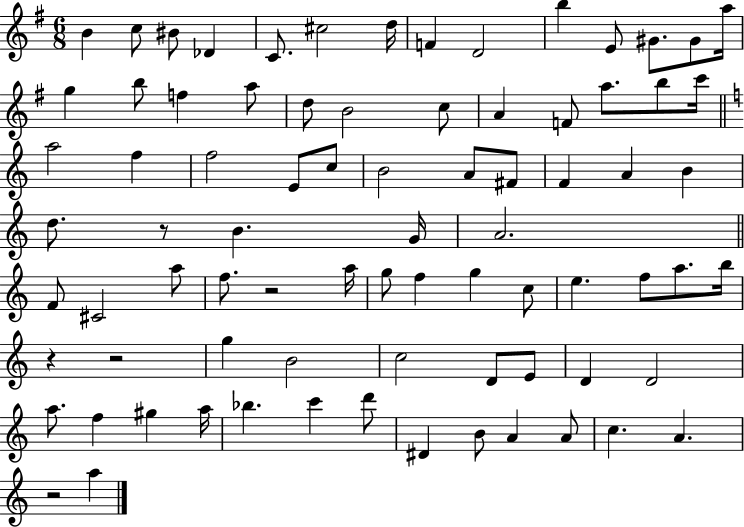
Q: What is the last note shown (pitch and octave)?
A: A5